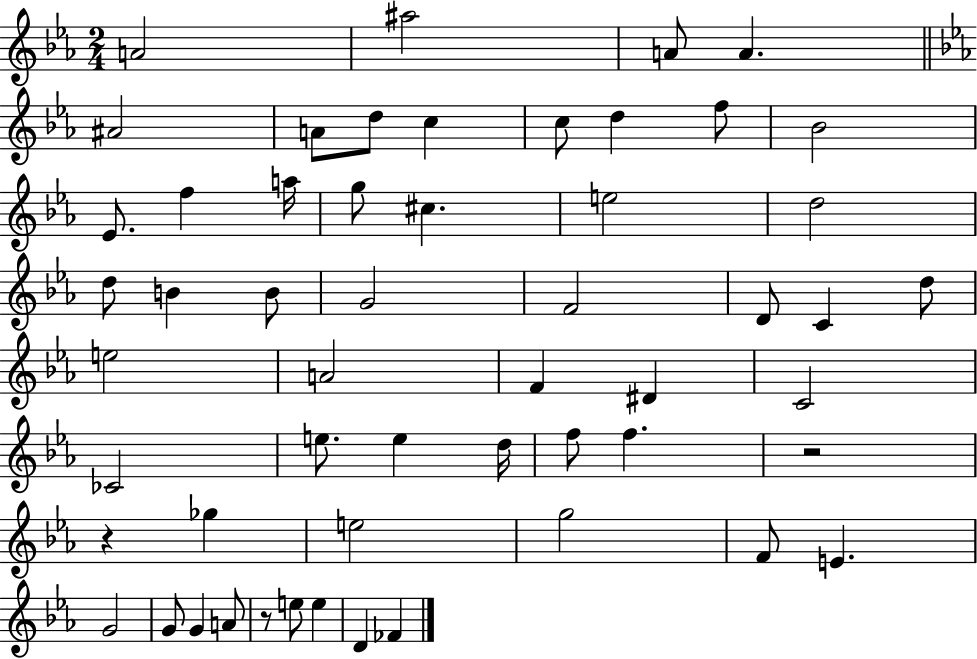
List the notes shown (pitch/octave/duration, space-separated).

A4/h A#5/h A4/e A4/q. A#4/h A4/e D5/e C5/q C5/e D5/q F5/e Bb4/h Eb4/e. F5/q A5/s G5/e C#5/q. E5/h D5/h D5/e B4/q B4/e G4/h F4/h D4/e C4/q D5/e E5/h A4/h F4/q D#4/q C4/h Cb4/h E5/e. E5/q D5/s F5/e F5/q. R/h R/q Gb5/q E5/h G5/h F4/e E4/q. G4/h G4/e G4/q A4/e R/e E5/e E5/q D4/q Fb4/q